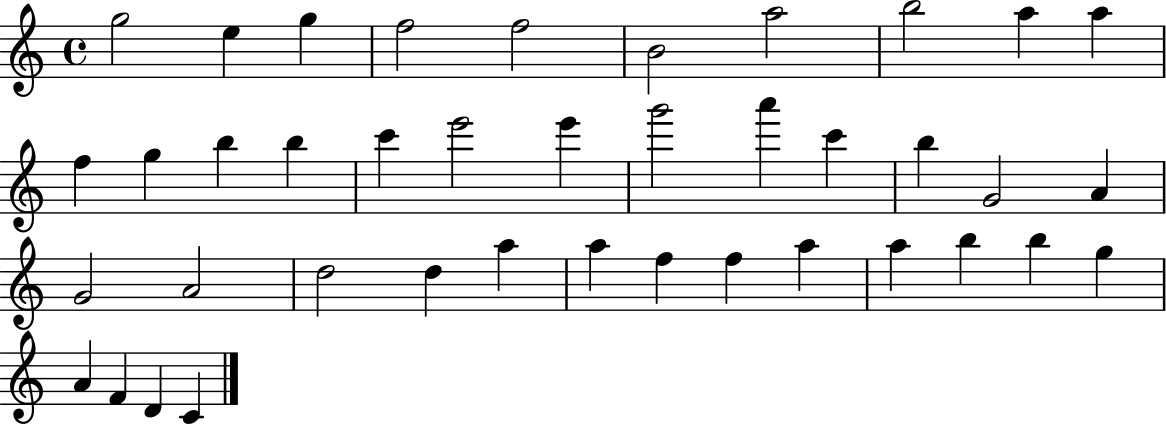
G5/h E5/q G5/q F5/h F5/h B4/h A5/h B5/h A5/q A5/q F5/q G5/q B5/q B5/q C6/q E6/h E6/q G6/h A6/q C6/q B5/q G4/h A4/q G4/h A4/h D5/h D5/q A5/q A5/q F5/q F5/q A5/q A5/q B5/q B5/q G5/q A4/q F4/q D4/q C4/q